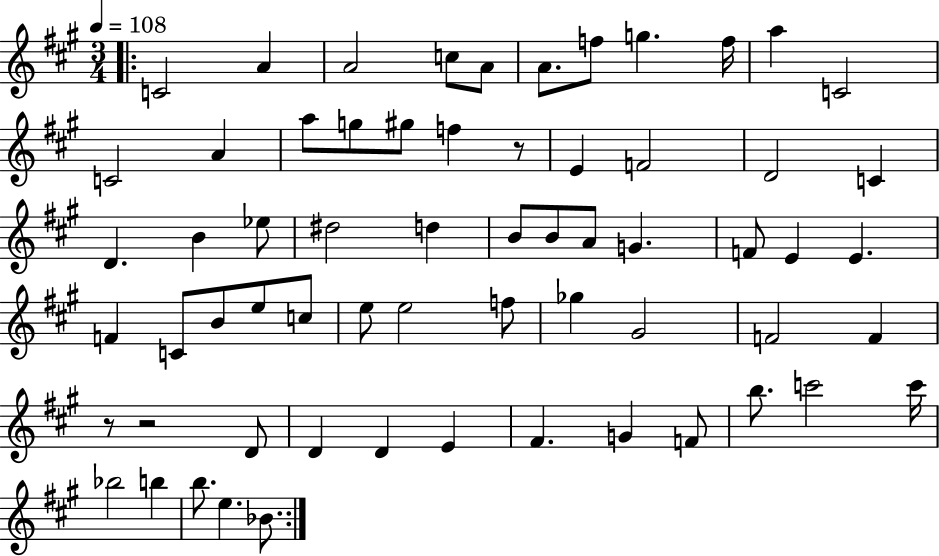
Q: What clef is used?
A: treble